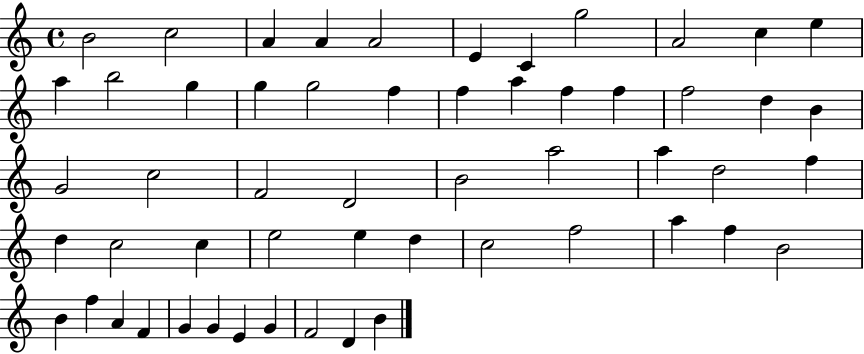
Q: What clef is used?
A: treble